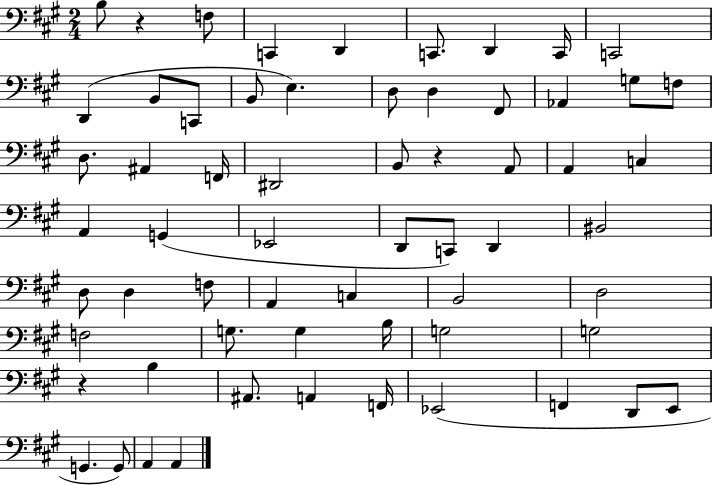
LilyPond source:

{
  \clef bass
  \numericTimeSignature
  \time 2/4
  \key a \major
  b8 r4 f8 | c,4 d,4 | c,8. d,4 c,16 | c,2 | \break d,4( b,8 c,8 | b,8 e4.) | d8 d4 fis,8 | aes,4 g8 f8 | \break d8. ais,4 f,16 | dis,2 | b,8 r4 a,8 | a,4 c4 | \break a,4 g,4( | ees,2 | d,8 c,8) d,4 | bis,2 | \break d8 d4 f8 | a,4 c4 | b,2 | d2 | \break f2 | g8. g4 b16 | g2 | g2 | \break r4 b4 | ais,8. a,4 f,16 | ees,2( | f,4 d,8 e,8 | \break g,4. g,8) | a,4 a,4 | \bar "|."
}